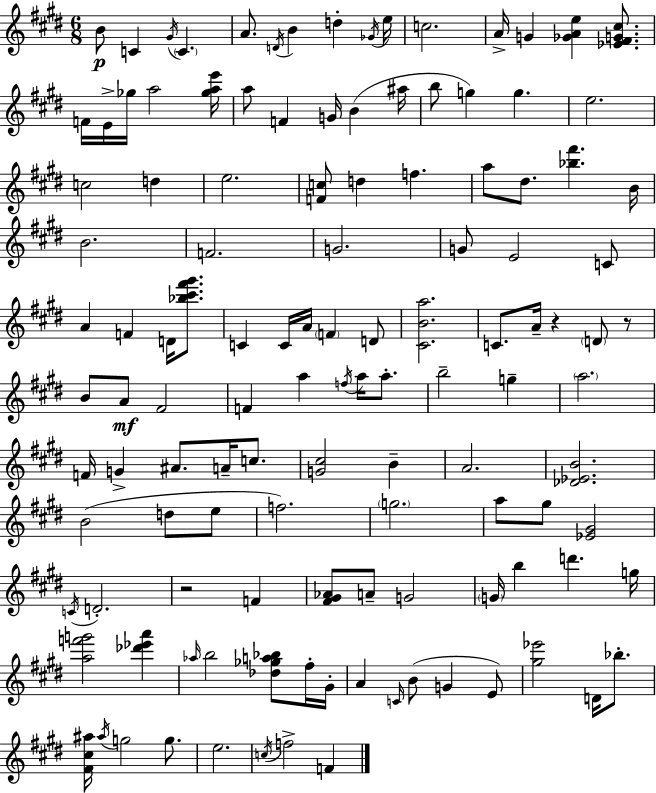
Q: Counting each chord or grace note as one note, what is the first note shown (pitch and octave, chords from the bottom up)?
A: B4